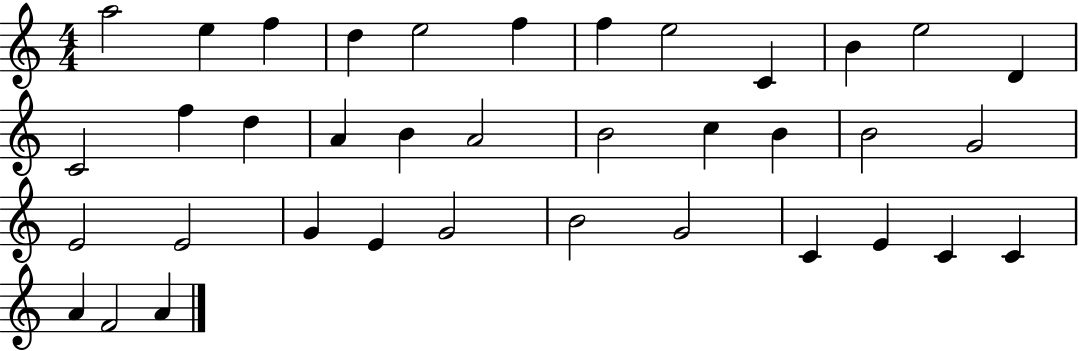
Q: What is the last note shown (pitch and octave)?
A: A4